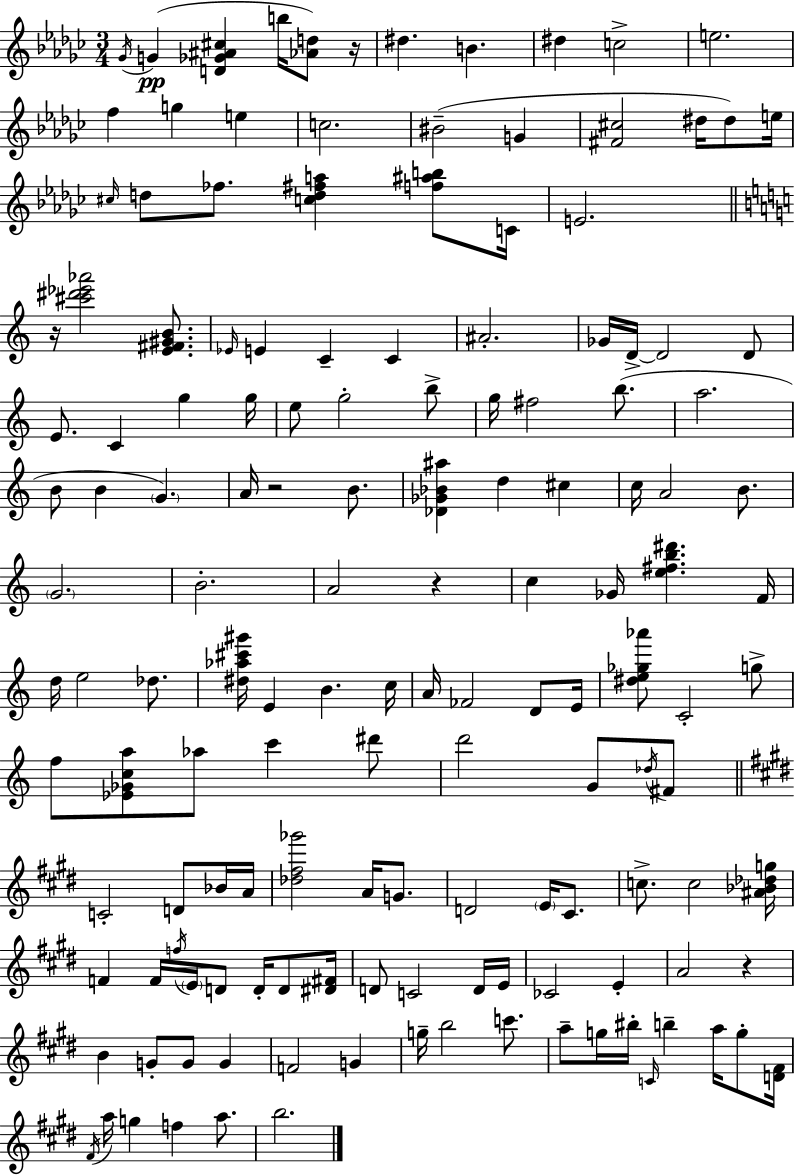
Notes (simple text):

{Gb4/s} G4/q [D4,Gb4,A#4,C#5]/q B5/s [Ab4,D5]/e R/s D#5/q. B4/q. D#5/q C5/h E5/h. F5/q G5/q E5/q C5/h. B#4/h G4/q [F#4,C#5]/h D#5/s D#5/e E5/s {C#5/s} D5/e Fb5/e. [C5,D5,F#5,A5]/q [F5,A#5,B5]/e C4/s E4/h. R/s [C#6,D#6,Eb6,Ab6]/h [E4,F#4,G#4,B4]/e. {Eb4/s} E4/q C4/q C4/q A#4/h. Gb4/s D4/s D4/h D4/e E4/e. C4/q G5/q G5/s E5/e G5/h B5/e G5/s F#5/h B5/e. A5/h. B4/e B4/q G4/q. A4/s R/h B4/e. [Db4,Gb4,Bb4,A#5]/q D5/q C#5/q C5/s A4/h B4/e. G4/h. B4/h. A4/h R/q C5/q Gb4/s [E5,F#5,B5,D#6]/q. F4/s D5/s E5/h Db5/e. [D#5,Ab5,C#6,G#6]/s E4/q B4/q. C5/s A4/s Fb4/h D4/e E4/s [D#5,E5,Gb5,Ab6]/e C4/h G5/e F5/e [Eb4,Gb4,C5,A5]/e Ab5/e C6/q D#6/e D6/h G4/e {Db5/s} F#4/e C4/h D4/e Bb4/s A4/s [Db5,F#5,Gb6]/h A4/s G4/e. D4/h E4/s C#4/e. C5/e. C5/h [A#4,Bb4,Db5,G5]/s F4/q F4/s {F5/s} E4/s D4/e D4/s D4/e [D#4,F#4]/s D4/e C4/h D4/s E4/s Cb4/h E4/q A4/h R/q B4/q G4/e G4/e G4/q F4/h G4/q G5/s B5/h C6/e. A5/e G5/s B#5/s {C4/s} B5/q A5/s G5/e [D4,F#4]/s {F#4/s} A5/s G5/q F5/q A5/e. B5/h.